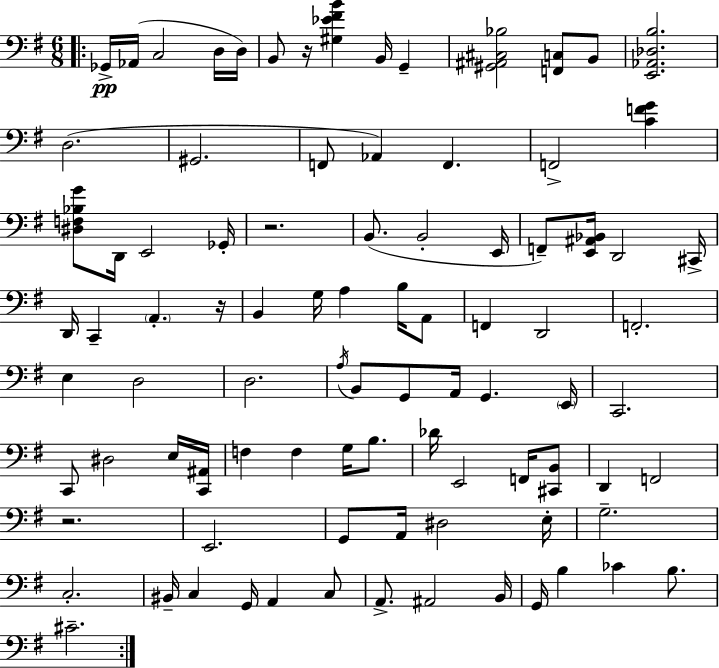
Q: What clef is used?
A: bass